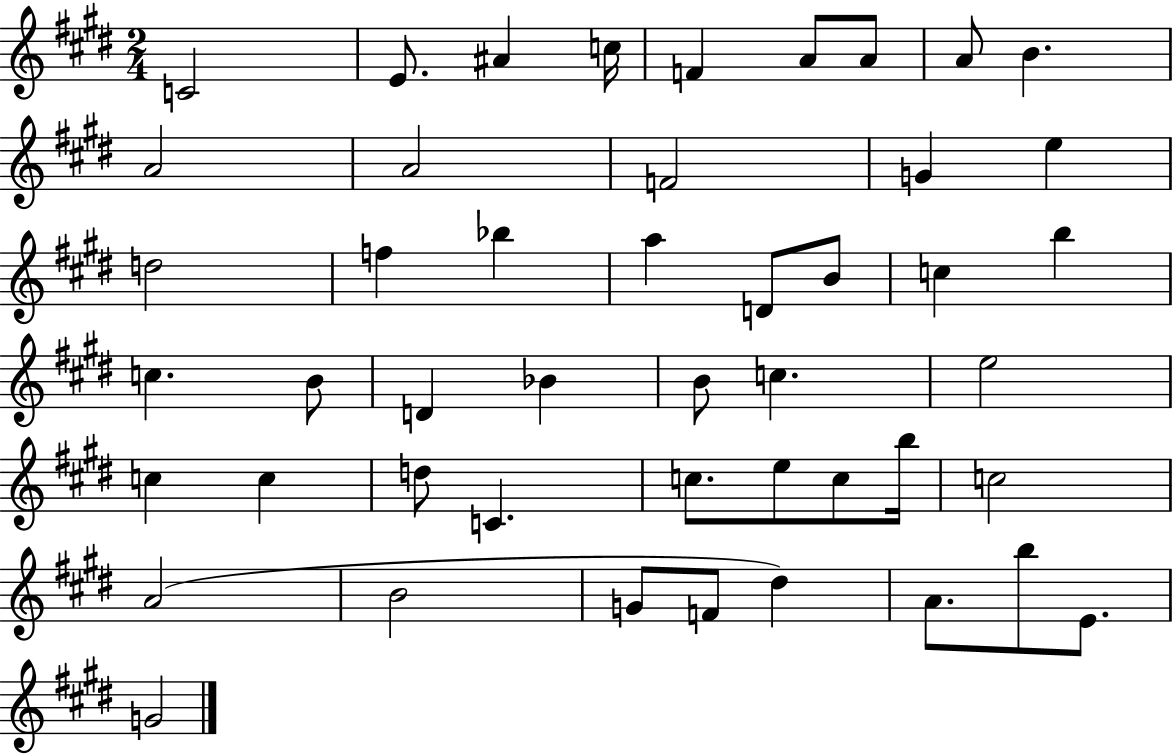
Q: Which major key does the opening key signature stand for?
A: E major